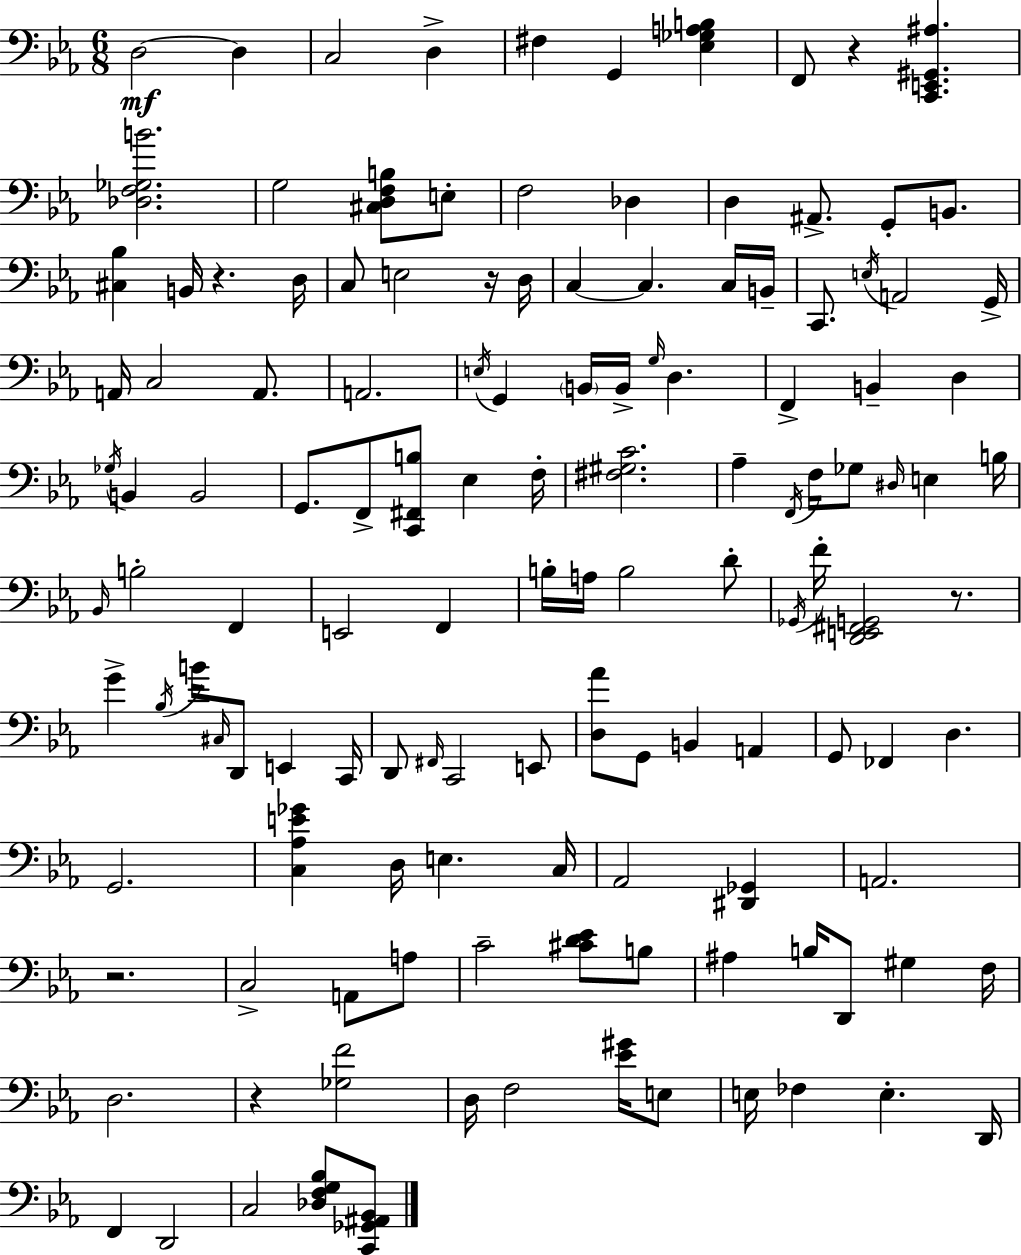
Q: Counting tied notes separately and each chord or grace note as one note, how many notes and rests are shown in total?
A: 132